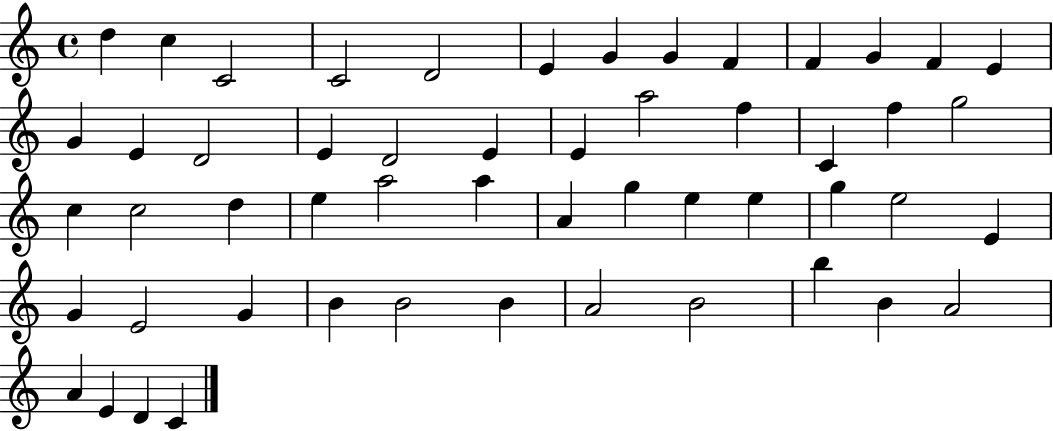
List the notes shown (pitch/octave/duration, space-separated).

D5/q C5/q C4/h C4/h D4/h E4/q G4/q G4/q F4/q F4/q G4/q F4/q E4/q G4/q E4/q D4/h E4/q D4/h E4/q E4/q A5/h F5/q C4/q F5/q G5/h C5/q C5/h D5/q E5/q A5/h A5/q A4/q G5/q E5/q E5/q G5/q E5/h E4/q G4/q E4/h G4/q B4/q B4/h B4/q A4/h B4/h B5/q B4/q A4/h A4/q E4/q D4/q C4/q